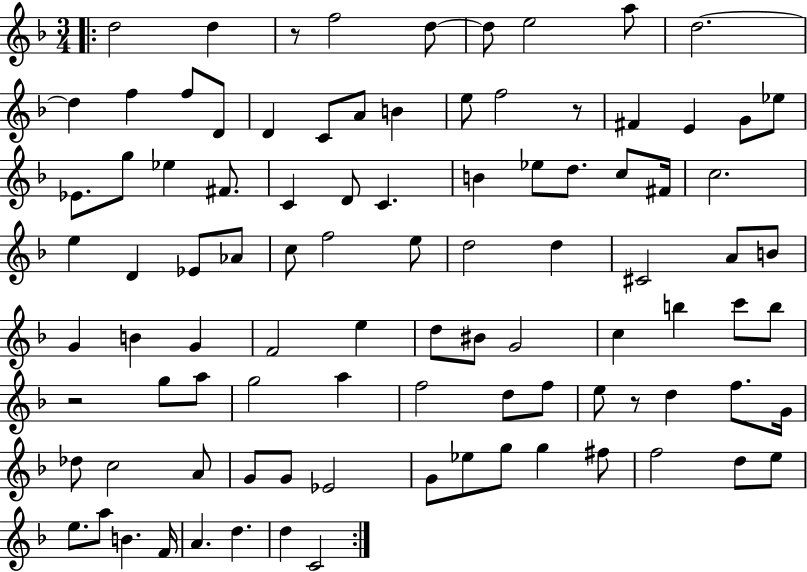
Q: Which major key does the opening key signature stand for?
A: F major